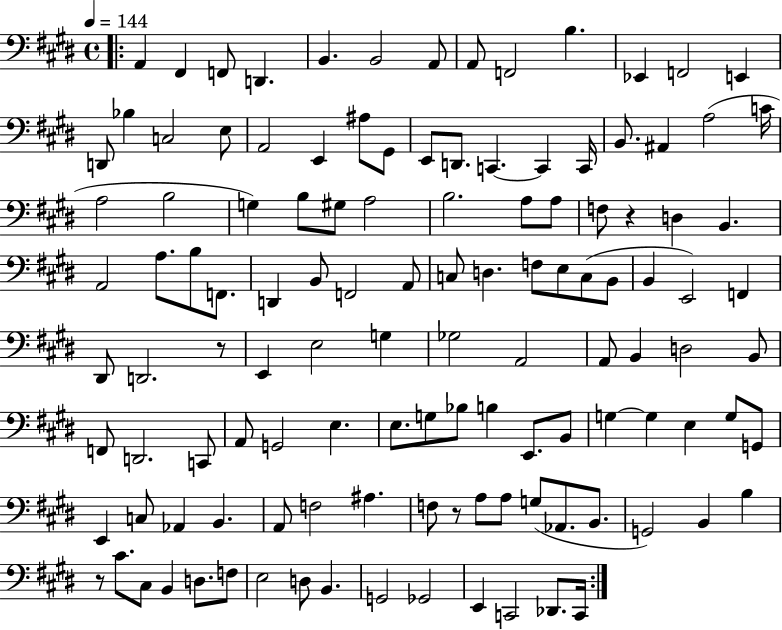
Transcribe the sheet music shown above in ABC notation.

X:1
T:
M:C
L:1/8
Q:1/4=144
K:E clef=bass
|: A,,2 F,,2 =F,, =D,,3 | B,,3 B,,4 A,, | A,, =F,,4 B,3 | _E,,2 =F,,4 =E,,2 |
=D,, _B,2 =C,4 E, | A,,4 E,,2 ^A, G,, | E,, =D,,3/2 =C,,3- =C,,2 =C,,/2 | B,,3/2 ^A,,2 (=A,4 =C/2 |
A,4 B,4 | =G,2) B, ^G, A,4 | B,6 A, A, | =F, z2 =D,2 B,,3 |
A,,4 A,3/2 B, =F,,3/2 | =D,,2 B,, =F,,4 A,, | =C, =D,3 =F, E, (=C, B,, | B,,2 E,,4) =F,,2 |
D,, =D,,6 z | E,,2 E,4 =G,2 | _G,4 A,,4 | A,, B,,2 =D,4 B,, |
=F,, =D,,6 =C,, | A,, =G,,4 E,3 | E,3/2 =G, _B, =B,2 E,,3/2 =B,, | =G,2- =G,2 E,2 =G, =G,, |
E,,2 =C, _A,,2 B,,3 | A,, =F,4 ^A,3 | =F, z A, A, (=G, _A,,3/2 B,,3/2 | =G,,4) B,,2 B,2 |
z C3/2 C, B,,2 =D,3/2 =F, | E,4 =D, B,,3 | =G,,4 _G,,4 | E,,2 =C,,4 _D,,3/2 =C,,/2 :|